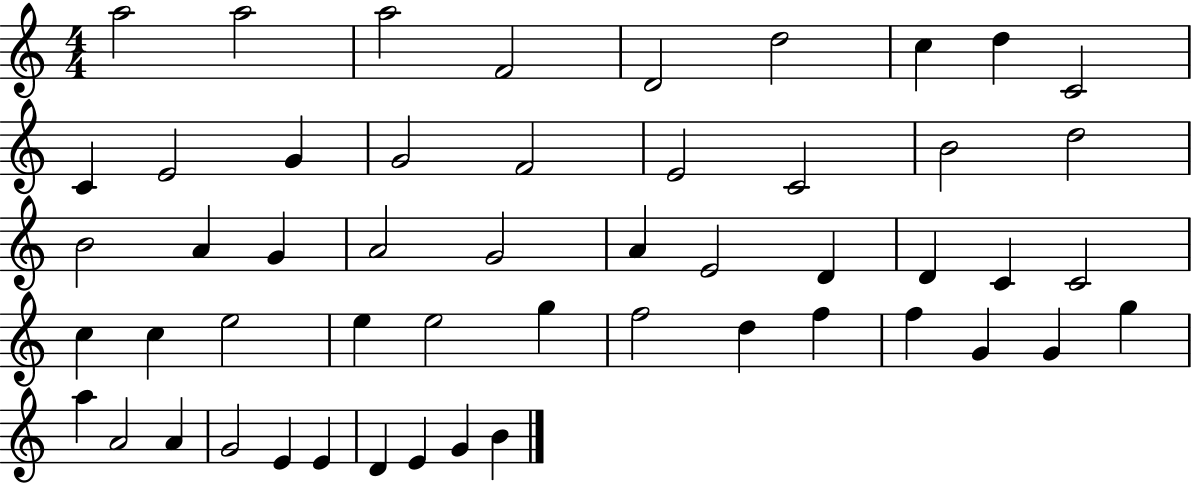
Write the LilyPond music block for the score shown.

{
  \clef treble
  \numericTimeSignature
  \time 4/4
  \key c \major
  a''2 a''2 | a''2 f'2 | d'2 d''2 | c''4 d''4 c'2 | \break c'4 e'2 g'4 | g'2 f'2 | e'2 c'2 | b'2 d''2 | \break b'2 a'4 g'4 | a'2 g'2 | a'4 e'2 d'4 | d'4 c'4 c'2 | \break c''4 c''4 e''2 | e''4 e''2 g''4 | f''2 d''4 f''4 | f''4 g'4 g'4 g''4 | \break a''4 a'2 a'4 | g'2 e'4 e'4 | d'4 e'4 g'4 b'4 | \bar "|."
}